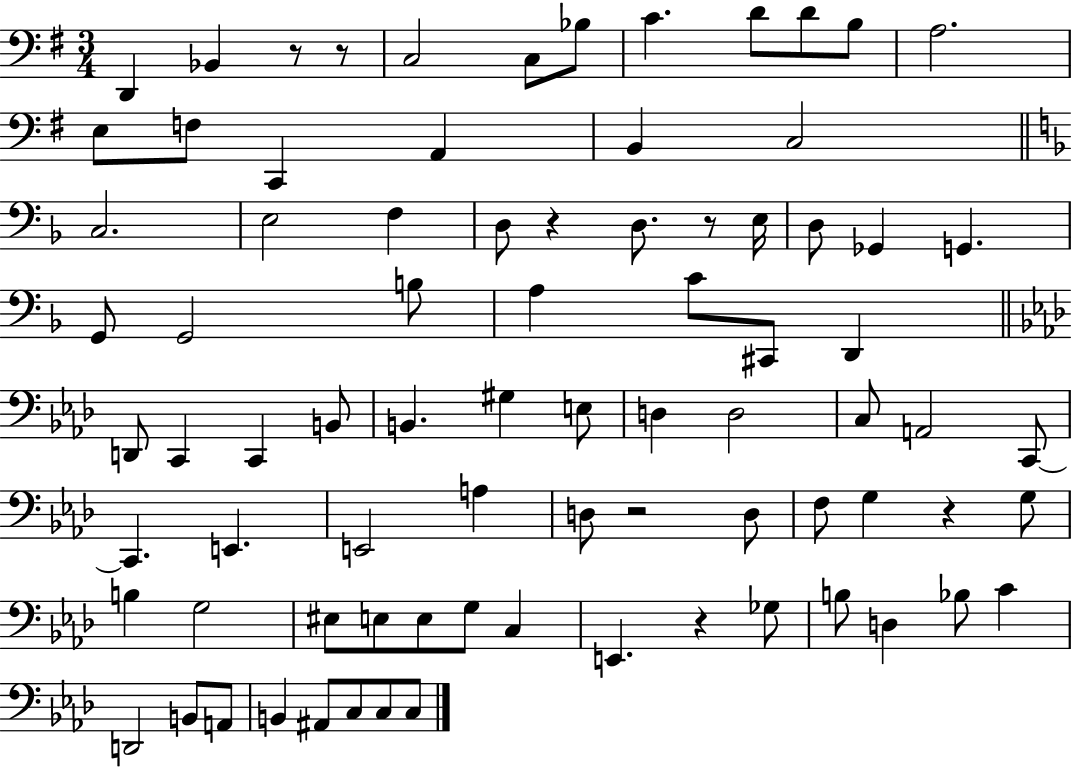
X:1
T:
M:3/4
L:1/8
K:G clef=bass
D,,2 _B,,2 z z | C,4 C, _B, | C3 D D B, | A,6 |
E, =F, C,,2 A,,2 | B,,2 C,4 ||
K:Dm clef=bass
C,6 | E,4 F,2 | D, z2 D,3/2 z E,/2 | D, _G,,2 =G,,3 |
G,, G,,4 =B, | A,2 C ^C,, D,,2 ||
K:Fm clef=bass
=D,, C,,2 C,,2 =B,, | =B,,3 ^G,2 =E, | =D,2 =D,4 | C, =A,,4 C,,- |
C,,3 =E,,3 | =E,,4 =A,2 | =D, z4 =D, | F, G,2 z2 G, |
=B,2 G,4 | ^E, =E, =E, G, C,2 | =E,,3 z2 _G, | =B, =D,2 _B, C2 |
=D,,4 =B,, =A,, | =B,,2 ^A,, C, C, C, |]